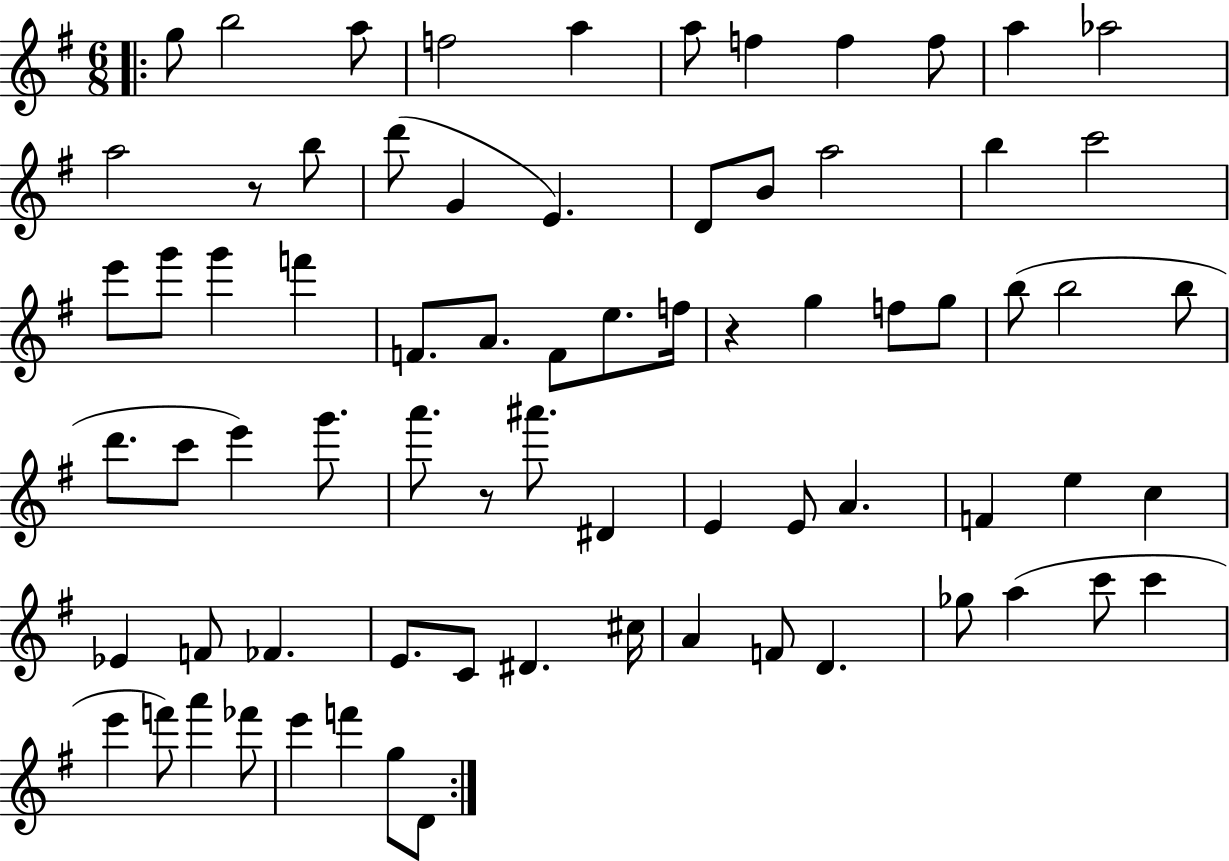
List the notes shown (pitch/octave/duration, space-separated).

G5/e B5/h A5/e F5/h A5/q A5/e F5/q F5/q F5/e A5/q Ab5/h A5/h R/e B5/e D6/e G4/q E4/q. D4/e B4/e A5/h B5/q C6/h E6/e G6/e G6/q F6/q F4/e. A4/e. F4/e E5/e. F5/s R/q G5/q F5/e G5/e B5/e B5/h B5/e D6/e. C6/e E6/q G6/e. A6/e. R/e A#6/e. D#4/q E4/q E4/e A4/q. F4/q E5/q C5/q Eb4/q F4/e Fb4/q. E4/e. C4/e D#4/q. C#5/s A4/q F4/e D4/q. Gb5/e A5/q C6/e C6/q E6/q F6/e A6/q Fb6/e E6/q F6/q G5/e D4/e